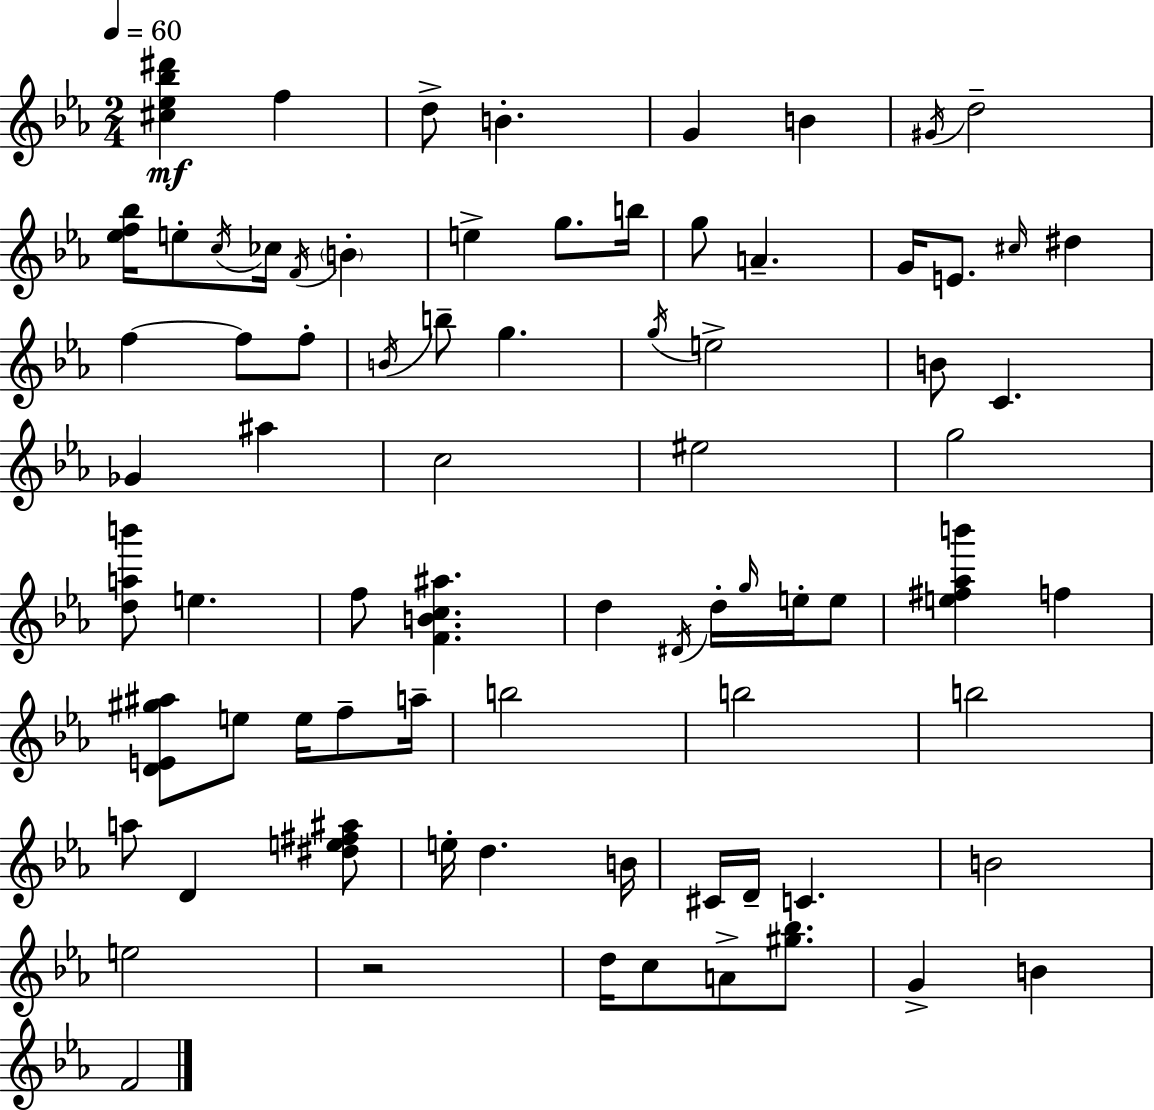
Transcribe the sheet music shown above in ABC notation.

X:1
T:
M:2/4
L:1/8
Q:1/4=60
K:Cm
!mf![^ceb^d']2 f2 | !accent!d .=B3 | G2 =B2 | {/^G/2} !tenuto!d4 |
[efb]/2 .=e {/c/2} _c/2 {/F/2} .=B2 | !accent!=e2 g3/2 =b/2 | g !tenuto!=A3 | G/2 =E3/2 {^c/2} ^d2 |
f2- f .f | {/=B/2} !tenuto!=b g3 | {/g/2} !accent!=e4 | =B C3 |
_G2 ^a2 | c4 | ^e4 | g4 |
[d=a=b'] =e3 | f [F=Bc^a]3 | d2 {/^D/2} .=d/2 {g/2} .=e/2 =e | [=e^fa=b']2 =f2 |
[D=E^g^a] =e =e/2 !tenuto!f !tenuto!=a/2 | =b4 | =b4 | =b4 |
=a D2 [^d=e^f^a] | .=e/2 d3 =B/2 | ^C/2 !tenuto!D/2 =C3 | =B4 |
=e4 | z4 | d/2 c !accent!=A [^gb]3/2 | !accent!G2 =B2 |
F4 |]